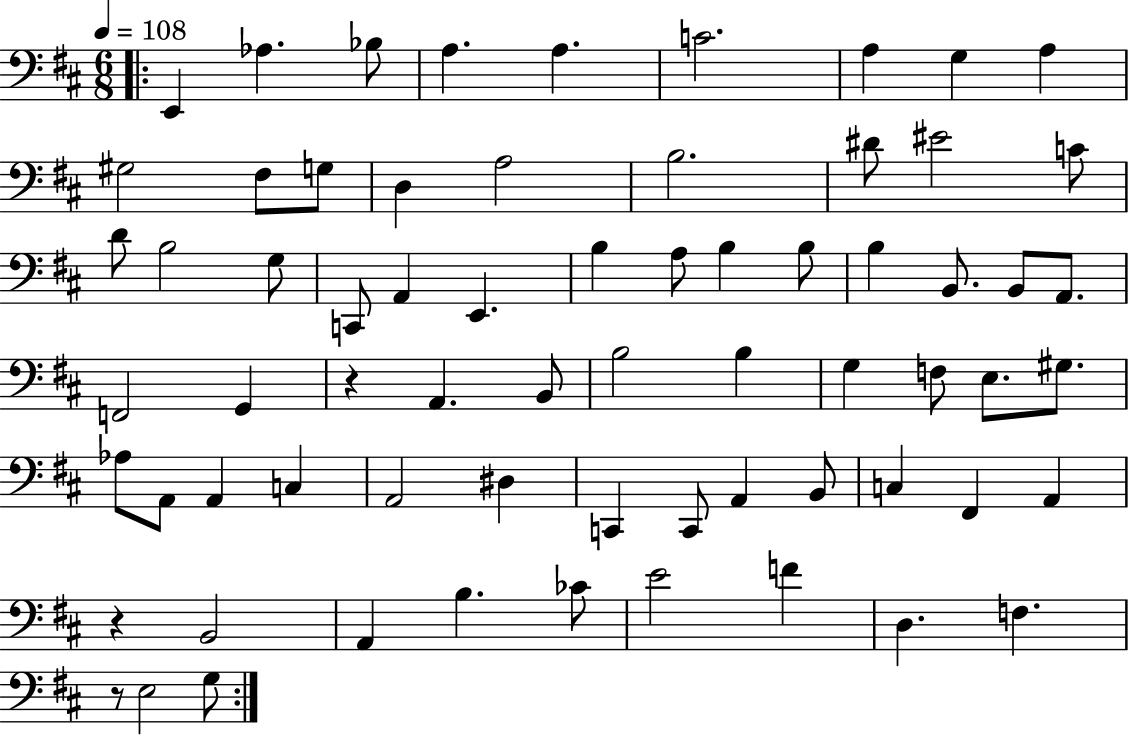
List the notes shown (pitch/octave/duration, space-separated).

E2/q Ab3/q. Bb3/e A3/q. A3/q. C4/h. A3/q G3/q A3/q G#3/h F#3/e G3/e D3/q A3/h B3/h. D#4/e E#4/h C4/e D4/e B3/h G3/e C2/e A2/q E2/q. B3/q A3/e B3/q B3/e B3/q B2/e. B2/e A2/e. F2/h G2/q R/q A2/q. B2/e B3/h B3/q G3/q F3/e E3/e. G#3/e. Ab3/e A2/e A2/q C3/q A2/h D#3/q C2/q C2/e A2/q B2/e C3/q F#2/q A2/q R/q B2/h A2/q B3/q. Cb4/e E4/h F4/q D3/q. F3/q. R/e E3/h G3/e